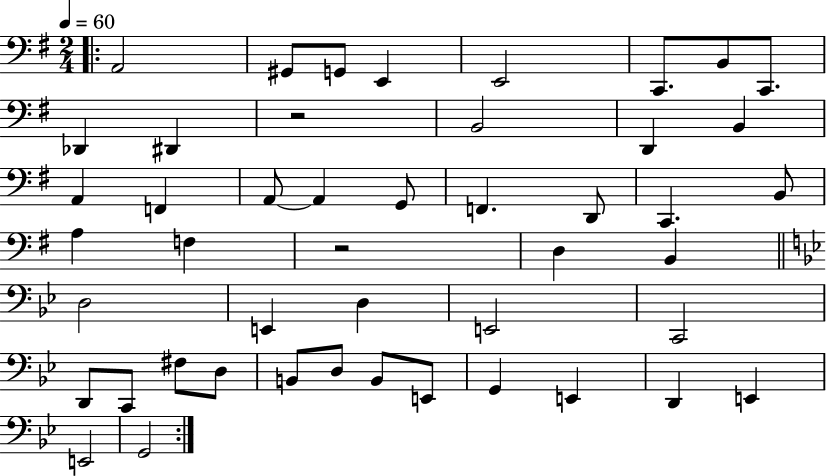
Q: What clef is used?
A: bass